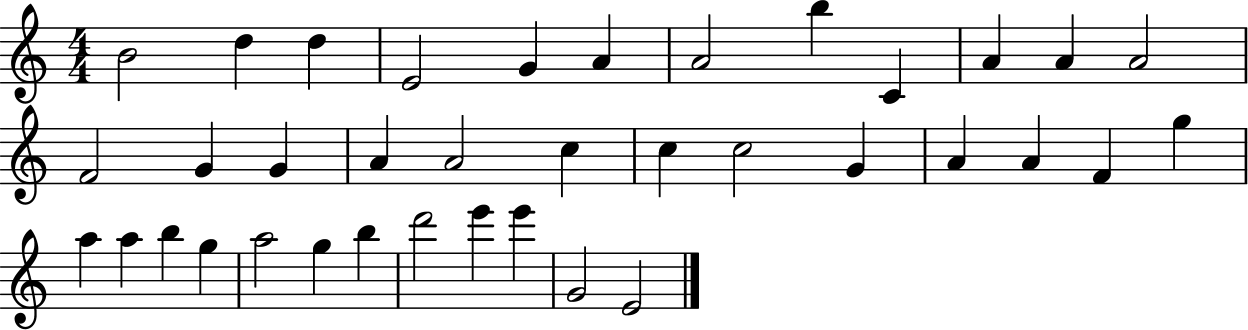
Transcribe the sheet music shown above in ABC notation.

X:1
T:
M:4/4
L:1/8
K:C
B4 d2 d2 | E4 G2 A2 | A4 b2 C2 | A2 A2 A4 |
F4 G2 G2 | A2 A4 c2 | c2 c4 G2 | A2 A2 F2 g2 |
a2 a2 b2 g2 | a4 g2 b2 | d'4 e'2 e'2 | G4 E4 |]